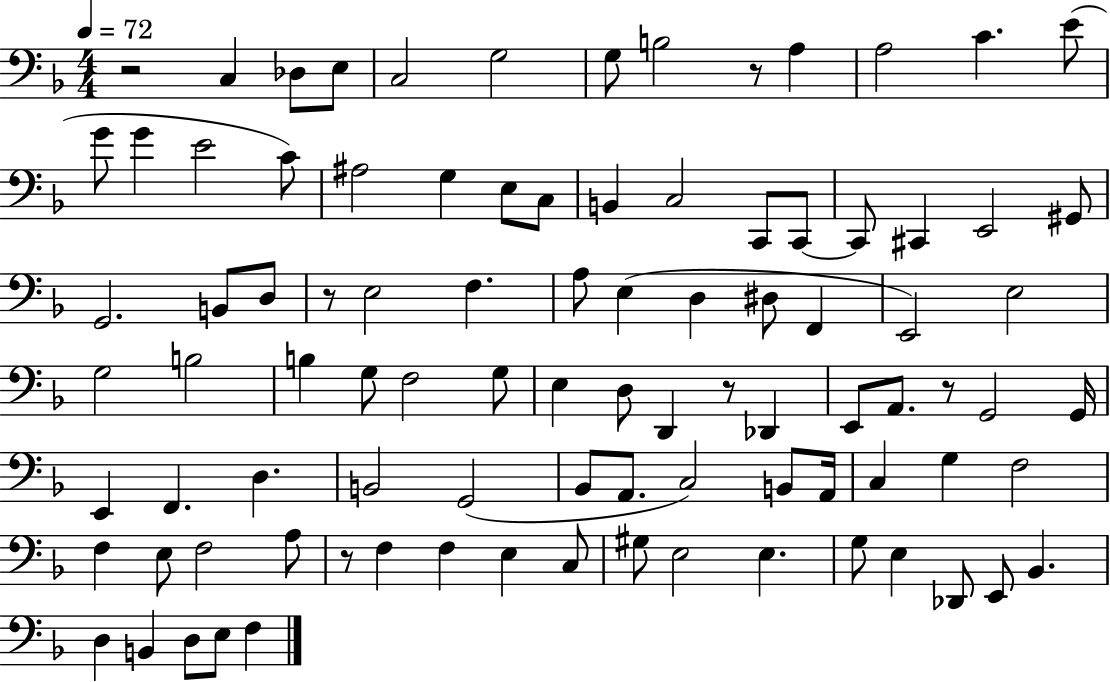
R/h C3/q Db3/e E3/e C3/h G3/h G3/e B3/h R/e A3/q A3/h C4/q. E4/e G4/e G4/q E4/h C4/e A#3/h G3/q E3/e C3/e B2/q C3/h C2/e C2/e C2/e C#2/q E2/h G#2/e G2/h. B2/e D3/e R/e E3/h F3/q. A3/e E3/q D3/q D#3/e F2/q E2/h E3/h G3/h B3/h B3/q G3/e F3/h G3/e E3/q D3/e D2/q R/e Db2/q E2/e A2/e. R/e G2/h G2/s E2/q F2/q. D3/q. B2/h G2/h Bb2/e A2/e. C3/h B2/e A2/s C3/q G3/q F3/h F3/q E3/e F3/h A3/e R/e F3/q F3/q E3/q C3/e G#3/e E3/h E3/q. G3/e E3/q Db2/e E2/e Bb2/q. D3/q B2/q D3/e E3/e F3/q